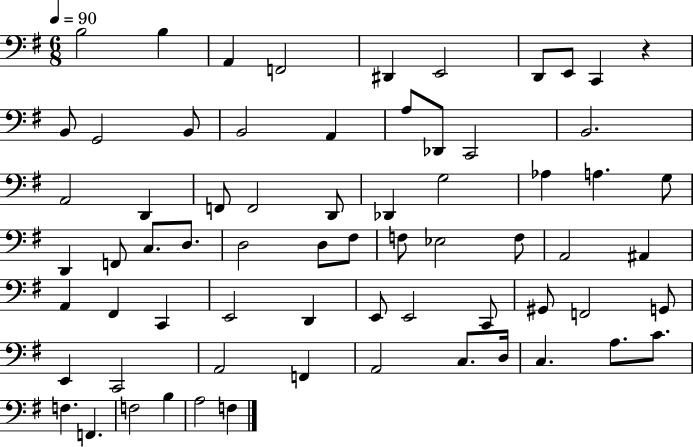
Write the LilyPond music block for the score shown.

{
  \clef bass
  \numericTimeSignature
  \time 6/8
  \key g \major
  \tempo 4 = 90
  b2 b4 | a,4 f,2 | dis,4 e,2 | d,8 e,8 c,4 r4 | \break b,8 g,2 b,8 | b,2 a,4 | a8 des,8 c,2 | b,2. | \break a,2 d,4 | f,8 f,2 d,8 | des,4 g2 | aes4 a4. g8 | \break d,4 f,8 c8. d8. | d2 d8 fis8 | f8 ees2 f8 | a,2 ais,4 | \break a,4 fis,4 c,4 | e,2 d,4 | e,8 e,2 c,8 | gis,8 f,2 g,8 | \break e,4 c,2 | a,2 f,4 | a,2 c8. d16 | c4. a8. c'8. | \break f4. f,4. | f2 b4 | a2 f4 | \bar "|."
}